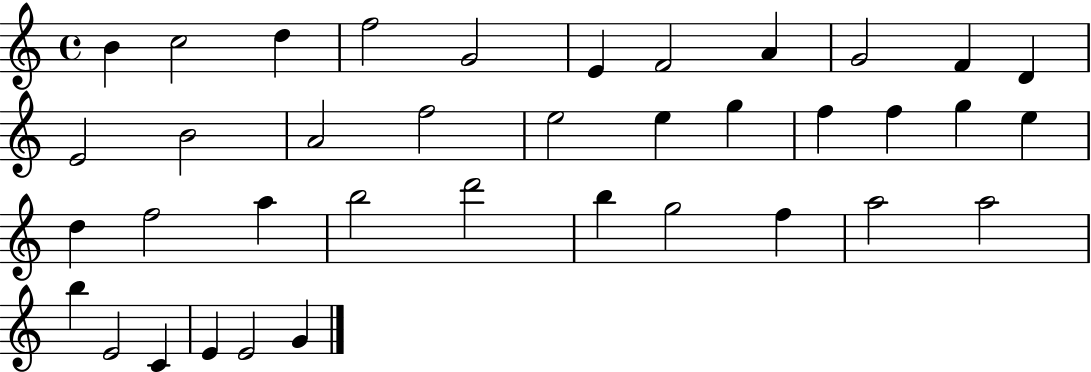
{
  \clef treble
  \time 4/4
  \defaultTimeSignature
  \key c \major
  b'4 c''2 d''4 | f''2 g'2 | e'4 f'2 a'4 | g'2 f'4 d'4 | \break e'2 b'2 | a'2 f''2 | e''2 e''4 g''4 | f''4 f''4 g''4 e''4 | \break d''4 f''2 a''4 | b''2 d'''2 | b''4 g''2 f''4 | a''2 a''2 | \break b''4 e'2 c'4 | e'4 e'2 g'4 | \bar "|."
}